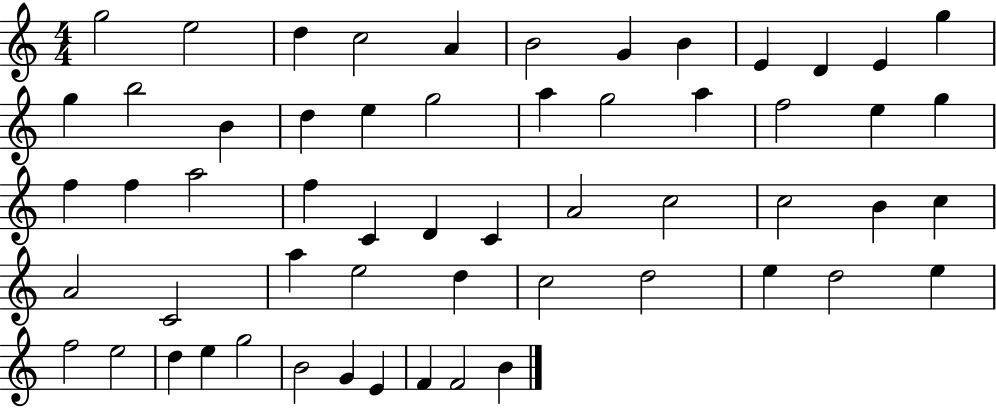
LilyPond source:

{
  \clef treble
  \numericTimeSignature
  \time 4/4
  \key c \major
  g''2 e''2 | d''4 c''2 a'4 | b'2 g'4 b'4 | e'4 d'4 e'4 g''4 | \break g''4 b''2 b'4 | d''4 e''4 g''2 | a''4 g''2 a''4 | f''2 e''4 g''4 | \break f''4 f''4 a''2 | f''4 c'4 d'4 c'4 | a'2 c''2 | c''2 b'4 c''4 | \break a'2 c'2 | a''4 e''2 d''4 | c''2 d''2 | e''4 d''2 e''4 | \break f''2 e''2 | d''4 e''4 g''2 | b'2 g'4 e'4 | f'4 f'2 b'4 | \break \bar "|."
}